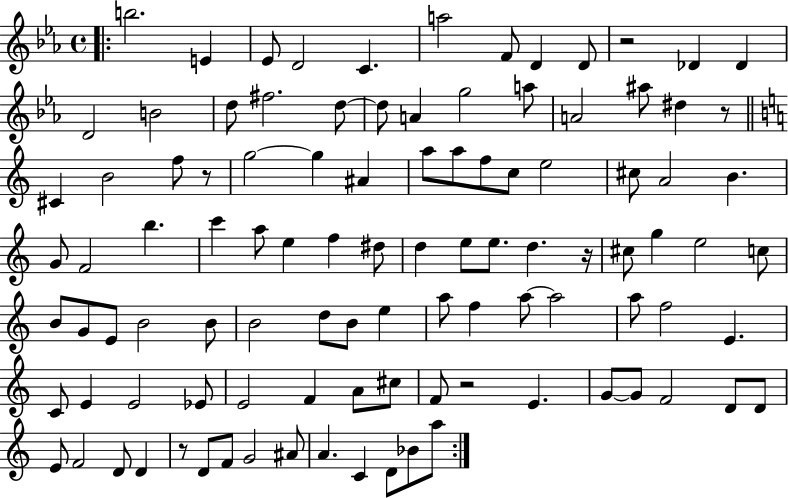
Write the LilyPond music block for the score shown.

{
  \clef treble
  \time 4/4
  \defaultTimeSignature
  \key ees \major
  \repeat volta 2 { \bar ".|:" b''2. e'4 | ees'8 d'2 c'4. | a''2 f'8 d'4 d'8 | r2 des'4 des'4 | \break d'2 b'2 | d''8 fis''2. d''8~ | d''8 a'4 g''2 a''8 | a'2 ais''8 dis''4 r8 | \break \bar "||" \break \key a \minor cis'4 b'2 f''8 r8 | g''2~ g''4 ais'4 | a''8 a''8 f''8 c''8 e''2 | cis''8 a'2 b'4. | \break g'8 f'2 b''4. | c'''4 a''8 e''4 f''4 dis''8 | d''4 e''8 e''8. d''4. r16 | cis''8 g''4 e''2 c''8 | \break b'8 g'8 e'8 b'2 b'8 | b'2 d''8 b'8 e''4 | a''8 f''4 a''8~ a''2 | a''8 f''2 e'4. | \break c'8 e'4 e'2 ees'8 | e'2 f'4 a'8 cis''8 | f'8 r2 e'4. | g'8~ g'8 f'2 d'8 d'8 | \break e'8 f'2 d'8 d'4 | r8 d'8 f'8 g'2 ais'8 | a'4. c'4 d'8 bes'8 a''8 | }
}